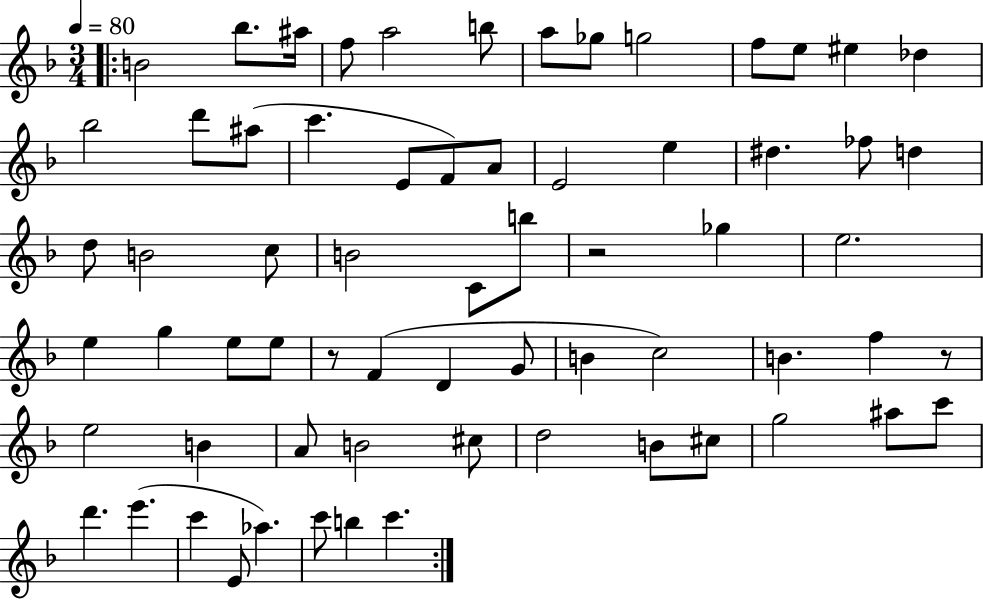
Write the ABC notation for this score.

X:1
T:
M:3/4
L:1/8
Q:1/4=80
K:F
|: =B4 _b3/2 ^a/2 | f a4 =b | a _g =g4 | f e ^e2 _d2 |
b4 d' (^a | c'3 E F) A | E4 e2 | ^d3 _f =d2 |
d =B4 c | =B4 C =b | z4 _g2 | e6 |
e2 g2 e e | z (F2 D2 G | =B2 c4) | =B3 f2 z |
e4 =B2 | A =B4 ^c | d4 =B ^c | g4 ^a c' |
d'3 (e'3 | c'2 E _a3) | c' =b2 c'3 :|